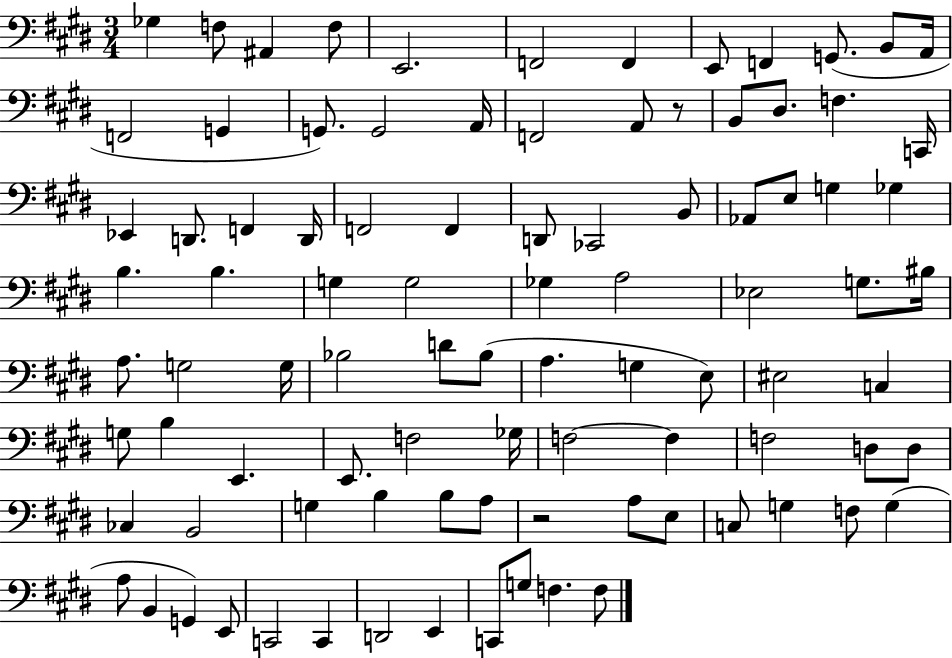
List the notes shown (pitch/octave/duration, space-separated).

Gb3/q F3/e A#2/q F3/e E2/h. F2/h F2/q E2/e F2/q G2/e. B2/e A2/s F2/h G2/q G2/e. G2/h A2/s F2/h A2/e R/e B2/e D#3/e. F3/q. C2/s Eb2/q D2/e. F2/q D2/s F2/h F2/q D2/e Cb2/h B2/e Ab2/e E3/e G3/q Gb3/q B3/q. B3/q. G3/q G3/h Gb3/q A3/h Eb3/h G3/e. B#3/s A3/e. G3/h G3/s Bb3/h D4/e Bb3/e A3/q. G3/q E3/e E#3/h C3/q G3/e B3/q E2/q. E2/e. F3/h Gb3/s F3/h F3/q F3/h D3/e D3/e Cb3/q B2/h G3/q B3/q B3/e A3/e R/h A3/e E3/e C3/e G3/q F3/e G3/q A3/e B2/q G2/q E2/e C2/h C2/q D2/h E2/q C2/e G3/e F3/q. F3/e